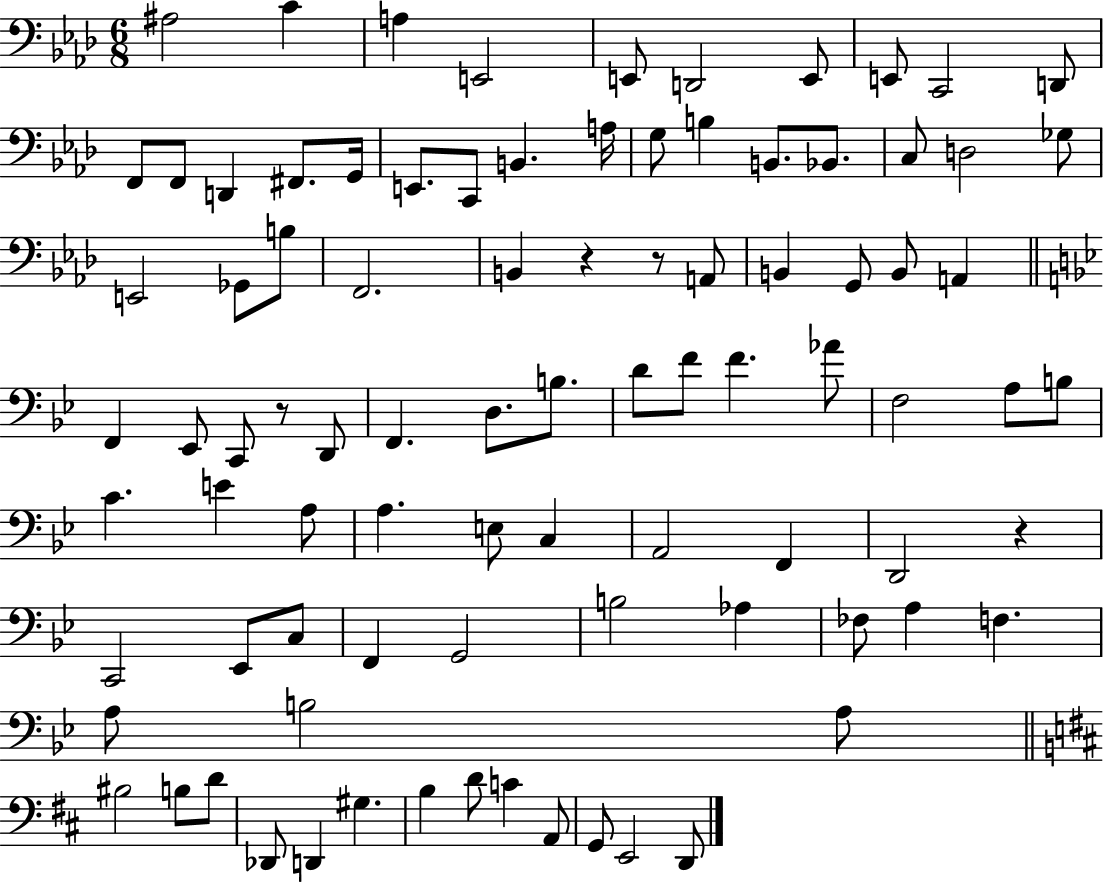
A#3/h C4/q A3/q E2/h E2/e D2/h E2/e E2/e C2/h D2/e F2/e F2/e D2/q F#2/e. G2/s E2/e. C2/e B2/q. A3/s G3/e B3/q B2/e. Bb2/e. C3/e D3/h Gb3/e E2/h Gb2/e B3/e F2/h. B2/q R/q R/e A2/e B2/q G2/e B2/e A2/q F2/q Eb2/e C2/e R/e D2/e F2/q. D3/e. B3/e. D4/e F4/e F4/q. Ab4/e F3/h A3/e B3/e C4/q. E4/q A3/e A3/q. E3/e C3/q A2/h F2/q D2/h R/q C2/h Eb2/e C3/e F2/q G2/h B3/h Ab3/q Fb3/e A3/q F3/q. A3/e B3/h A3/e B#3/h B3/e D4/e Db2/e D2/q G#3/q. B3/q D4/e C4/q A2/e G2/e E2/h D2/e